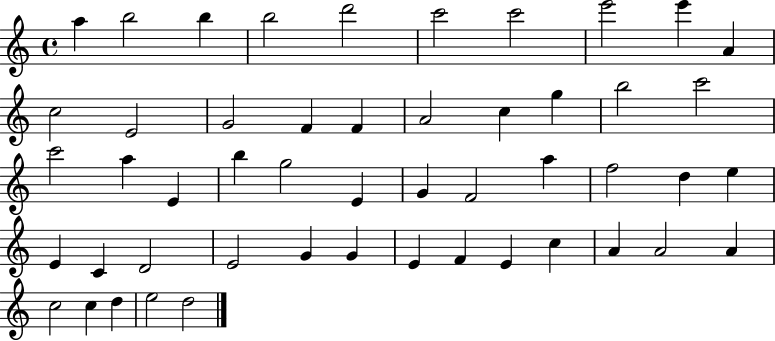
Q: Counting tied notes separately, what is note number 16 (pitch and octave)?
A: A4